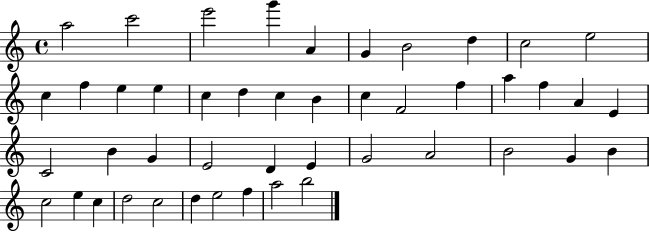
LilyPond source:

{
  \clef treble
  \time 4/4
  \defaultTimeSignature
  \key c \major
  a''2 c'''2 | e'''2 g'''4 a'4 | g'4 b'2 d''4 | c''2 e''2 | \break c''4 f''4 e''4 e''4 | c''4 d''4 c''4 b'4 | c''4 f'2 f''4 | a''4 f''4 a'4 e'4 | \break c'2 b'4 g'4 | e'2 d'4 e'4 | g'2 a'2 | b'2 g'4 b'4 | \break c''2 e''4 c''4 | d''2 c''2 | d''4 e''2 f''4 | a''2 b''2 | \break \bar "|."
}